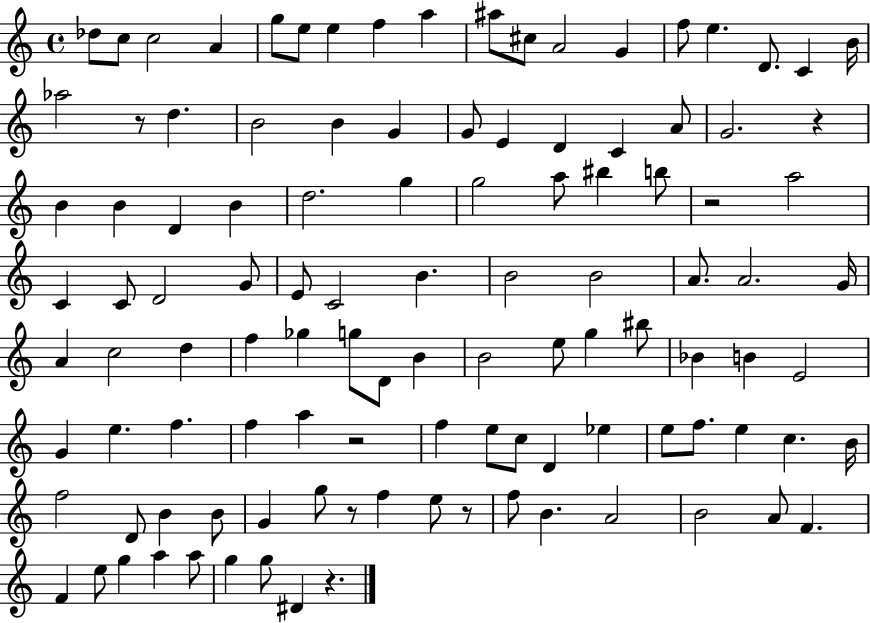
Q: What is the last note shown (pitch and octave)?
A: D#4